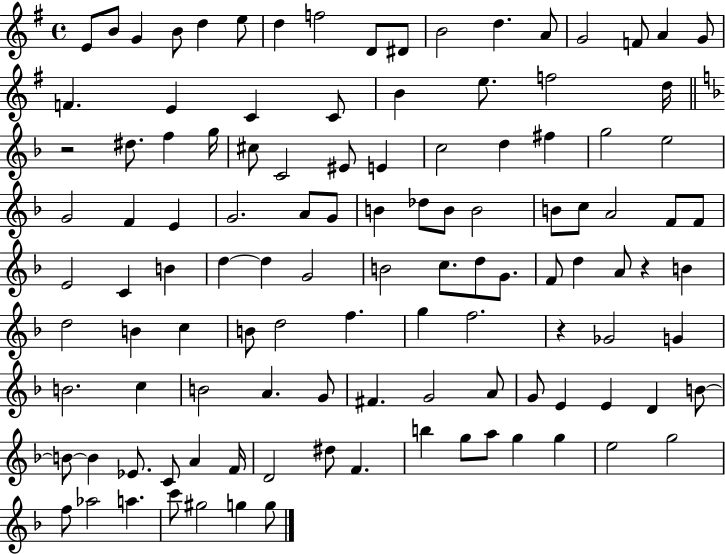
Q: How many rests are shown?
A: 3